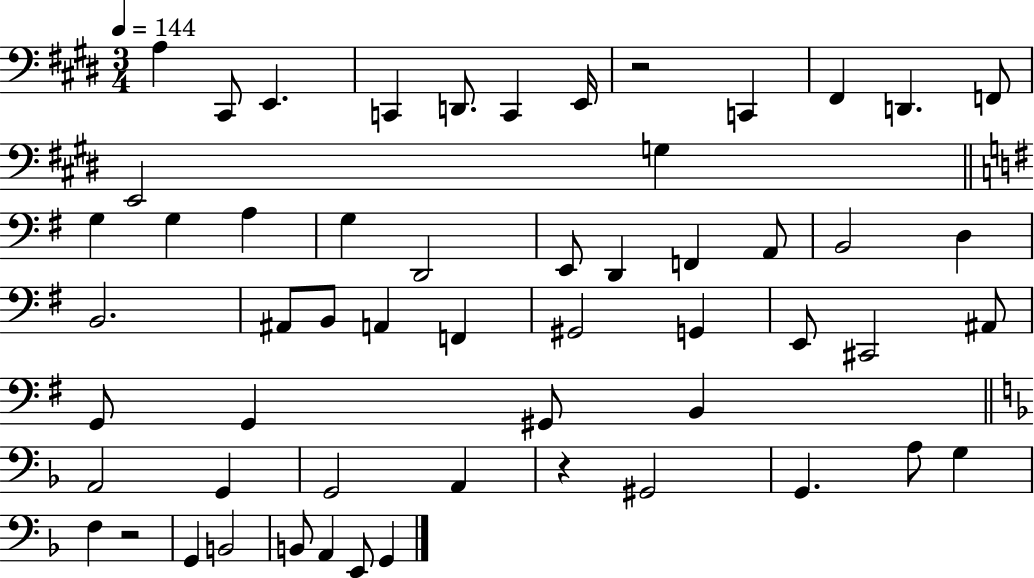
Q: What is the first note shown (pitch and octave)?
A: A3